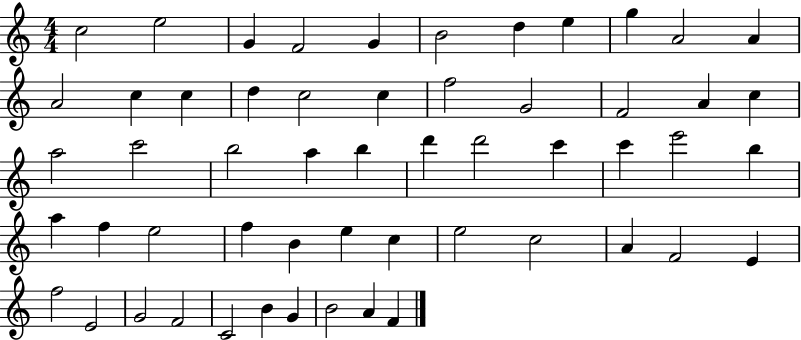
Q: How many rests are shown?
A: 0